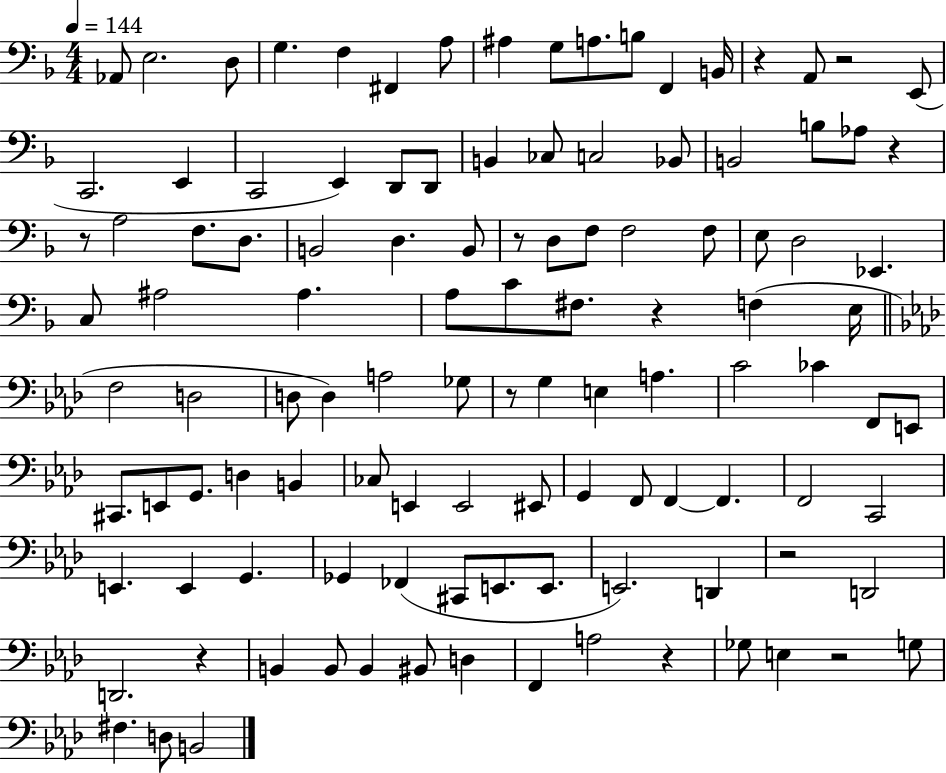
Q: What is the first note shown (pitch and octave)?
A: Ab2